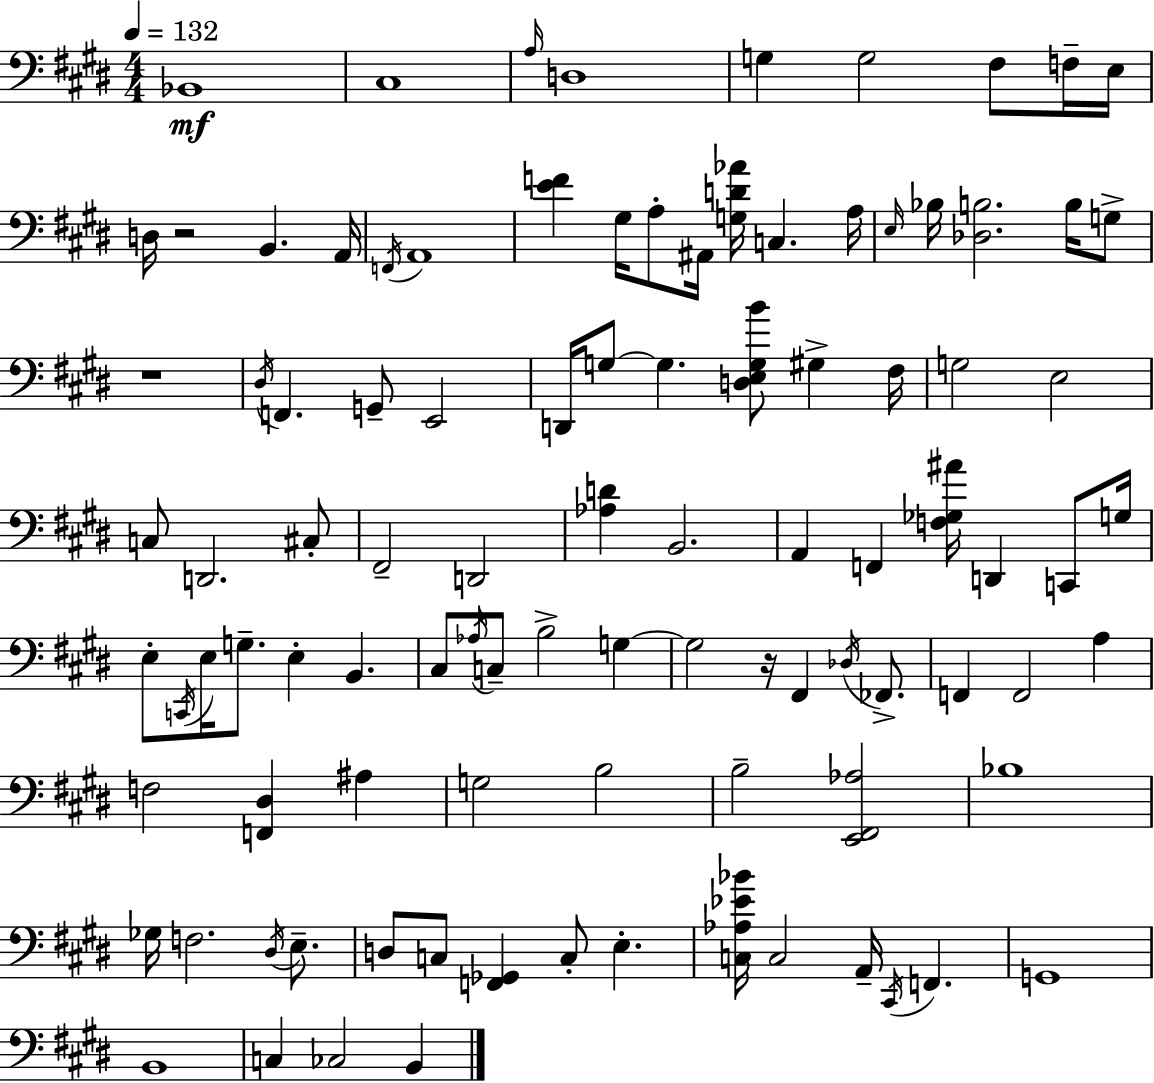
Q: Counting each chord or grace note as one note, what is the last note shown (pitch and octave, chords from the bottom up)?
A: B2